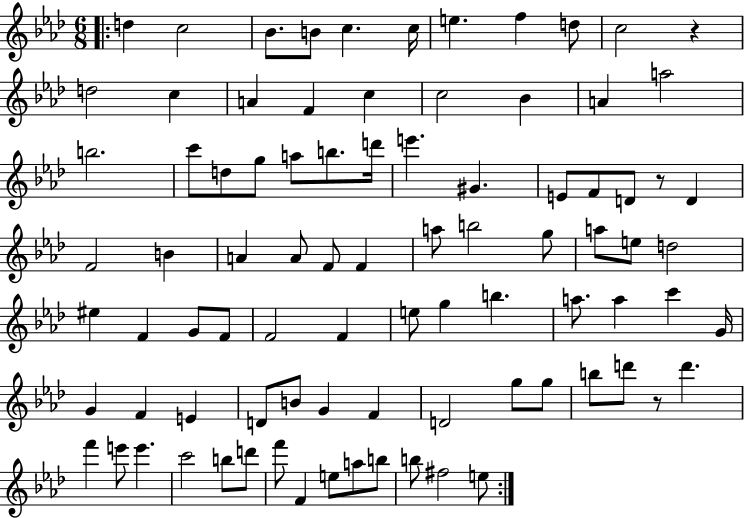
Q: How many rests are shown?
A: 3